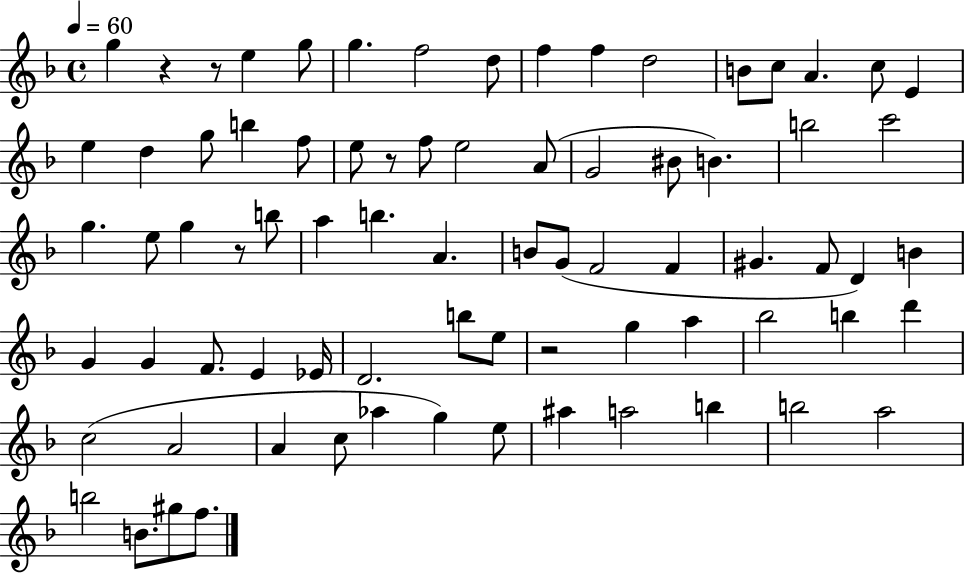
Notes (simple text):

G5/q R/q R/e E5/q G5/e G5/q. F5/h D5/e F5/q F5/q D5/h B4/e C5/e A4/q. C5/e E4/q E5/q D5/q G5/e B5/q F5/e E5/e R/e F5/e E5/h A4/e G4/h B#4/e B4/q. B5/h C6/h G5/q. E5/e G5/q R/e B5/e A5/q B5/q. A4/q. B4/e G4/e F4/h F4/q G#4/q. F4/e D4/q B4/q G4/q G4/q F4/e. E4/q Eb4/s D4/h. B5/e E5/e R/h G5/q A5/q Bb5/h B5/q D6/q C5/h A4/h A4/q C5/e Ab5/q G5/q E5/e A#5/q A5/h B5/q B5/h A5/h B5/h B4/e. G#5/e F5/e.